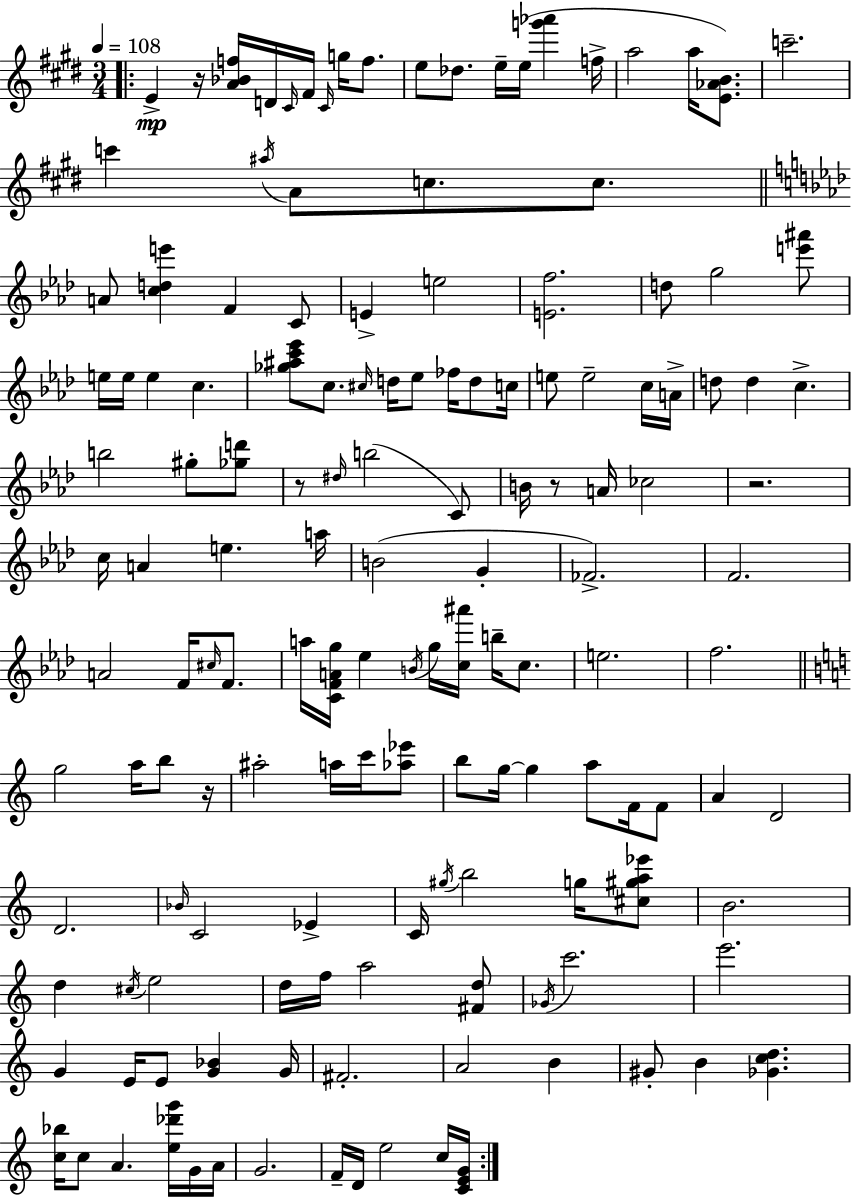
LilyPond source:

{
  \clef treble
  \numericTimeSignature
  \time 3/4
  \key e \major
  \tempo 4 = 108
  \repeat volta 2 { \bar ".|:" e'4->\mp r16 <a' bes' f''>16 d'16 \grace { cis'16 } fis'16 \grace { cis'16 } g''16 f''8. | e''8 des''8. e''16-- e''16( <g''' aes'''>4 f''16-> | a''2 a''16 <e' aes' b'>8.) | c'''2.-- | \break c'''4 \acciaccatura { ais''16 } a'8 c''8. c''8. | \bar "||" \break \key aes \major a'8 <c'' d'' e'''>4 f'4 c'8 | e'4-> e''2 | <e' f''>2. | d''8 g''2 <e''' ais'''>8 | \break e''16 e''16 e''4 c''4. | <ges'' ais'' c''' ees'''>8 c''8. \grace { cis''16 } d''16 ees''8 fes''16 d''8 c''16 | e''8 e''2-- c''16 a'16-> | d''8 d''4 c''4.-> | \break b''2 gis''8-. <ges'' d'''>8 | r8 \grace { dis''16 }( b''2 c'8) | b'16 r8 a'16 ces''2 | r2. | \break c''16 a'4 e''4. a''16 | b'2( g'4-. | fes'2.->) | f'2. | \break a'2 f'16 \grace { cis''16 } f'8. | a''16 <c' f' a' g''>16 ees''4 \acciaccatura { b'16 } g''16 <c'' ais'''>16 b''16-- c''8. | e''2. | f''2. | \break \bar "||" \break \key c \major g''2 a''16 b''8 r16 | ais''2-. a''16 c'''16 <aes'' ees'''>8 | b''8 g''16~ g''4 a''8 f'16 f'8 | a'4 d'2 | \break d'2. | \grace { bes'16 } c'2 ees'4-> | c'16 \acciaccatura { gis''16 } b''2 g''16 <cis'' gis'' a'' ees'''>8 | b'2. | \break d''4 \acciaccatura { cis''16 } e''2 | d''16 f''16 a''2 <fis' d''>8 | \acciaccatura { ges'16 } c'''2. | e'''2. | \break g'4 e'16 e'8 <g' bes'>4 g'16 | fis'2.-. | a'2 b'4 | gis'8-. b'4 <ges' c'' d''>4. | \break <c'' bes''>16 c''8 a'4. <e'' des''' g'''>16 g'16 a'16 | g'2. | f'16-- d'16 e''2 c''16 <c' e' g'>16 | }
}